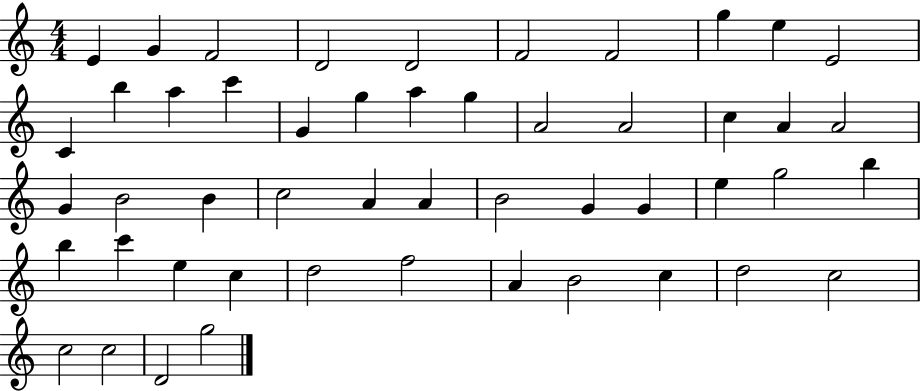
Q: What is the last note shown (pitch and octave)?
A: G5